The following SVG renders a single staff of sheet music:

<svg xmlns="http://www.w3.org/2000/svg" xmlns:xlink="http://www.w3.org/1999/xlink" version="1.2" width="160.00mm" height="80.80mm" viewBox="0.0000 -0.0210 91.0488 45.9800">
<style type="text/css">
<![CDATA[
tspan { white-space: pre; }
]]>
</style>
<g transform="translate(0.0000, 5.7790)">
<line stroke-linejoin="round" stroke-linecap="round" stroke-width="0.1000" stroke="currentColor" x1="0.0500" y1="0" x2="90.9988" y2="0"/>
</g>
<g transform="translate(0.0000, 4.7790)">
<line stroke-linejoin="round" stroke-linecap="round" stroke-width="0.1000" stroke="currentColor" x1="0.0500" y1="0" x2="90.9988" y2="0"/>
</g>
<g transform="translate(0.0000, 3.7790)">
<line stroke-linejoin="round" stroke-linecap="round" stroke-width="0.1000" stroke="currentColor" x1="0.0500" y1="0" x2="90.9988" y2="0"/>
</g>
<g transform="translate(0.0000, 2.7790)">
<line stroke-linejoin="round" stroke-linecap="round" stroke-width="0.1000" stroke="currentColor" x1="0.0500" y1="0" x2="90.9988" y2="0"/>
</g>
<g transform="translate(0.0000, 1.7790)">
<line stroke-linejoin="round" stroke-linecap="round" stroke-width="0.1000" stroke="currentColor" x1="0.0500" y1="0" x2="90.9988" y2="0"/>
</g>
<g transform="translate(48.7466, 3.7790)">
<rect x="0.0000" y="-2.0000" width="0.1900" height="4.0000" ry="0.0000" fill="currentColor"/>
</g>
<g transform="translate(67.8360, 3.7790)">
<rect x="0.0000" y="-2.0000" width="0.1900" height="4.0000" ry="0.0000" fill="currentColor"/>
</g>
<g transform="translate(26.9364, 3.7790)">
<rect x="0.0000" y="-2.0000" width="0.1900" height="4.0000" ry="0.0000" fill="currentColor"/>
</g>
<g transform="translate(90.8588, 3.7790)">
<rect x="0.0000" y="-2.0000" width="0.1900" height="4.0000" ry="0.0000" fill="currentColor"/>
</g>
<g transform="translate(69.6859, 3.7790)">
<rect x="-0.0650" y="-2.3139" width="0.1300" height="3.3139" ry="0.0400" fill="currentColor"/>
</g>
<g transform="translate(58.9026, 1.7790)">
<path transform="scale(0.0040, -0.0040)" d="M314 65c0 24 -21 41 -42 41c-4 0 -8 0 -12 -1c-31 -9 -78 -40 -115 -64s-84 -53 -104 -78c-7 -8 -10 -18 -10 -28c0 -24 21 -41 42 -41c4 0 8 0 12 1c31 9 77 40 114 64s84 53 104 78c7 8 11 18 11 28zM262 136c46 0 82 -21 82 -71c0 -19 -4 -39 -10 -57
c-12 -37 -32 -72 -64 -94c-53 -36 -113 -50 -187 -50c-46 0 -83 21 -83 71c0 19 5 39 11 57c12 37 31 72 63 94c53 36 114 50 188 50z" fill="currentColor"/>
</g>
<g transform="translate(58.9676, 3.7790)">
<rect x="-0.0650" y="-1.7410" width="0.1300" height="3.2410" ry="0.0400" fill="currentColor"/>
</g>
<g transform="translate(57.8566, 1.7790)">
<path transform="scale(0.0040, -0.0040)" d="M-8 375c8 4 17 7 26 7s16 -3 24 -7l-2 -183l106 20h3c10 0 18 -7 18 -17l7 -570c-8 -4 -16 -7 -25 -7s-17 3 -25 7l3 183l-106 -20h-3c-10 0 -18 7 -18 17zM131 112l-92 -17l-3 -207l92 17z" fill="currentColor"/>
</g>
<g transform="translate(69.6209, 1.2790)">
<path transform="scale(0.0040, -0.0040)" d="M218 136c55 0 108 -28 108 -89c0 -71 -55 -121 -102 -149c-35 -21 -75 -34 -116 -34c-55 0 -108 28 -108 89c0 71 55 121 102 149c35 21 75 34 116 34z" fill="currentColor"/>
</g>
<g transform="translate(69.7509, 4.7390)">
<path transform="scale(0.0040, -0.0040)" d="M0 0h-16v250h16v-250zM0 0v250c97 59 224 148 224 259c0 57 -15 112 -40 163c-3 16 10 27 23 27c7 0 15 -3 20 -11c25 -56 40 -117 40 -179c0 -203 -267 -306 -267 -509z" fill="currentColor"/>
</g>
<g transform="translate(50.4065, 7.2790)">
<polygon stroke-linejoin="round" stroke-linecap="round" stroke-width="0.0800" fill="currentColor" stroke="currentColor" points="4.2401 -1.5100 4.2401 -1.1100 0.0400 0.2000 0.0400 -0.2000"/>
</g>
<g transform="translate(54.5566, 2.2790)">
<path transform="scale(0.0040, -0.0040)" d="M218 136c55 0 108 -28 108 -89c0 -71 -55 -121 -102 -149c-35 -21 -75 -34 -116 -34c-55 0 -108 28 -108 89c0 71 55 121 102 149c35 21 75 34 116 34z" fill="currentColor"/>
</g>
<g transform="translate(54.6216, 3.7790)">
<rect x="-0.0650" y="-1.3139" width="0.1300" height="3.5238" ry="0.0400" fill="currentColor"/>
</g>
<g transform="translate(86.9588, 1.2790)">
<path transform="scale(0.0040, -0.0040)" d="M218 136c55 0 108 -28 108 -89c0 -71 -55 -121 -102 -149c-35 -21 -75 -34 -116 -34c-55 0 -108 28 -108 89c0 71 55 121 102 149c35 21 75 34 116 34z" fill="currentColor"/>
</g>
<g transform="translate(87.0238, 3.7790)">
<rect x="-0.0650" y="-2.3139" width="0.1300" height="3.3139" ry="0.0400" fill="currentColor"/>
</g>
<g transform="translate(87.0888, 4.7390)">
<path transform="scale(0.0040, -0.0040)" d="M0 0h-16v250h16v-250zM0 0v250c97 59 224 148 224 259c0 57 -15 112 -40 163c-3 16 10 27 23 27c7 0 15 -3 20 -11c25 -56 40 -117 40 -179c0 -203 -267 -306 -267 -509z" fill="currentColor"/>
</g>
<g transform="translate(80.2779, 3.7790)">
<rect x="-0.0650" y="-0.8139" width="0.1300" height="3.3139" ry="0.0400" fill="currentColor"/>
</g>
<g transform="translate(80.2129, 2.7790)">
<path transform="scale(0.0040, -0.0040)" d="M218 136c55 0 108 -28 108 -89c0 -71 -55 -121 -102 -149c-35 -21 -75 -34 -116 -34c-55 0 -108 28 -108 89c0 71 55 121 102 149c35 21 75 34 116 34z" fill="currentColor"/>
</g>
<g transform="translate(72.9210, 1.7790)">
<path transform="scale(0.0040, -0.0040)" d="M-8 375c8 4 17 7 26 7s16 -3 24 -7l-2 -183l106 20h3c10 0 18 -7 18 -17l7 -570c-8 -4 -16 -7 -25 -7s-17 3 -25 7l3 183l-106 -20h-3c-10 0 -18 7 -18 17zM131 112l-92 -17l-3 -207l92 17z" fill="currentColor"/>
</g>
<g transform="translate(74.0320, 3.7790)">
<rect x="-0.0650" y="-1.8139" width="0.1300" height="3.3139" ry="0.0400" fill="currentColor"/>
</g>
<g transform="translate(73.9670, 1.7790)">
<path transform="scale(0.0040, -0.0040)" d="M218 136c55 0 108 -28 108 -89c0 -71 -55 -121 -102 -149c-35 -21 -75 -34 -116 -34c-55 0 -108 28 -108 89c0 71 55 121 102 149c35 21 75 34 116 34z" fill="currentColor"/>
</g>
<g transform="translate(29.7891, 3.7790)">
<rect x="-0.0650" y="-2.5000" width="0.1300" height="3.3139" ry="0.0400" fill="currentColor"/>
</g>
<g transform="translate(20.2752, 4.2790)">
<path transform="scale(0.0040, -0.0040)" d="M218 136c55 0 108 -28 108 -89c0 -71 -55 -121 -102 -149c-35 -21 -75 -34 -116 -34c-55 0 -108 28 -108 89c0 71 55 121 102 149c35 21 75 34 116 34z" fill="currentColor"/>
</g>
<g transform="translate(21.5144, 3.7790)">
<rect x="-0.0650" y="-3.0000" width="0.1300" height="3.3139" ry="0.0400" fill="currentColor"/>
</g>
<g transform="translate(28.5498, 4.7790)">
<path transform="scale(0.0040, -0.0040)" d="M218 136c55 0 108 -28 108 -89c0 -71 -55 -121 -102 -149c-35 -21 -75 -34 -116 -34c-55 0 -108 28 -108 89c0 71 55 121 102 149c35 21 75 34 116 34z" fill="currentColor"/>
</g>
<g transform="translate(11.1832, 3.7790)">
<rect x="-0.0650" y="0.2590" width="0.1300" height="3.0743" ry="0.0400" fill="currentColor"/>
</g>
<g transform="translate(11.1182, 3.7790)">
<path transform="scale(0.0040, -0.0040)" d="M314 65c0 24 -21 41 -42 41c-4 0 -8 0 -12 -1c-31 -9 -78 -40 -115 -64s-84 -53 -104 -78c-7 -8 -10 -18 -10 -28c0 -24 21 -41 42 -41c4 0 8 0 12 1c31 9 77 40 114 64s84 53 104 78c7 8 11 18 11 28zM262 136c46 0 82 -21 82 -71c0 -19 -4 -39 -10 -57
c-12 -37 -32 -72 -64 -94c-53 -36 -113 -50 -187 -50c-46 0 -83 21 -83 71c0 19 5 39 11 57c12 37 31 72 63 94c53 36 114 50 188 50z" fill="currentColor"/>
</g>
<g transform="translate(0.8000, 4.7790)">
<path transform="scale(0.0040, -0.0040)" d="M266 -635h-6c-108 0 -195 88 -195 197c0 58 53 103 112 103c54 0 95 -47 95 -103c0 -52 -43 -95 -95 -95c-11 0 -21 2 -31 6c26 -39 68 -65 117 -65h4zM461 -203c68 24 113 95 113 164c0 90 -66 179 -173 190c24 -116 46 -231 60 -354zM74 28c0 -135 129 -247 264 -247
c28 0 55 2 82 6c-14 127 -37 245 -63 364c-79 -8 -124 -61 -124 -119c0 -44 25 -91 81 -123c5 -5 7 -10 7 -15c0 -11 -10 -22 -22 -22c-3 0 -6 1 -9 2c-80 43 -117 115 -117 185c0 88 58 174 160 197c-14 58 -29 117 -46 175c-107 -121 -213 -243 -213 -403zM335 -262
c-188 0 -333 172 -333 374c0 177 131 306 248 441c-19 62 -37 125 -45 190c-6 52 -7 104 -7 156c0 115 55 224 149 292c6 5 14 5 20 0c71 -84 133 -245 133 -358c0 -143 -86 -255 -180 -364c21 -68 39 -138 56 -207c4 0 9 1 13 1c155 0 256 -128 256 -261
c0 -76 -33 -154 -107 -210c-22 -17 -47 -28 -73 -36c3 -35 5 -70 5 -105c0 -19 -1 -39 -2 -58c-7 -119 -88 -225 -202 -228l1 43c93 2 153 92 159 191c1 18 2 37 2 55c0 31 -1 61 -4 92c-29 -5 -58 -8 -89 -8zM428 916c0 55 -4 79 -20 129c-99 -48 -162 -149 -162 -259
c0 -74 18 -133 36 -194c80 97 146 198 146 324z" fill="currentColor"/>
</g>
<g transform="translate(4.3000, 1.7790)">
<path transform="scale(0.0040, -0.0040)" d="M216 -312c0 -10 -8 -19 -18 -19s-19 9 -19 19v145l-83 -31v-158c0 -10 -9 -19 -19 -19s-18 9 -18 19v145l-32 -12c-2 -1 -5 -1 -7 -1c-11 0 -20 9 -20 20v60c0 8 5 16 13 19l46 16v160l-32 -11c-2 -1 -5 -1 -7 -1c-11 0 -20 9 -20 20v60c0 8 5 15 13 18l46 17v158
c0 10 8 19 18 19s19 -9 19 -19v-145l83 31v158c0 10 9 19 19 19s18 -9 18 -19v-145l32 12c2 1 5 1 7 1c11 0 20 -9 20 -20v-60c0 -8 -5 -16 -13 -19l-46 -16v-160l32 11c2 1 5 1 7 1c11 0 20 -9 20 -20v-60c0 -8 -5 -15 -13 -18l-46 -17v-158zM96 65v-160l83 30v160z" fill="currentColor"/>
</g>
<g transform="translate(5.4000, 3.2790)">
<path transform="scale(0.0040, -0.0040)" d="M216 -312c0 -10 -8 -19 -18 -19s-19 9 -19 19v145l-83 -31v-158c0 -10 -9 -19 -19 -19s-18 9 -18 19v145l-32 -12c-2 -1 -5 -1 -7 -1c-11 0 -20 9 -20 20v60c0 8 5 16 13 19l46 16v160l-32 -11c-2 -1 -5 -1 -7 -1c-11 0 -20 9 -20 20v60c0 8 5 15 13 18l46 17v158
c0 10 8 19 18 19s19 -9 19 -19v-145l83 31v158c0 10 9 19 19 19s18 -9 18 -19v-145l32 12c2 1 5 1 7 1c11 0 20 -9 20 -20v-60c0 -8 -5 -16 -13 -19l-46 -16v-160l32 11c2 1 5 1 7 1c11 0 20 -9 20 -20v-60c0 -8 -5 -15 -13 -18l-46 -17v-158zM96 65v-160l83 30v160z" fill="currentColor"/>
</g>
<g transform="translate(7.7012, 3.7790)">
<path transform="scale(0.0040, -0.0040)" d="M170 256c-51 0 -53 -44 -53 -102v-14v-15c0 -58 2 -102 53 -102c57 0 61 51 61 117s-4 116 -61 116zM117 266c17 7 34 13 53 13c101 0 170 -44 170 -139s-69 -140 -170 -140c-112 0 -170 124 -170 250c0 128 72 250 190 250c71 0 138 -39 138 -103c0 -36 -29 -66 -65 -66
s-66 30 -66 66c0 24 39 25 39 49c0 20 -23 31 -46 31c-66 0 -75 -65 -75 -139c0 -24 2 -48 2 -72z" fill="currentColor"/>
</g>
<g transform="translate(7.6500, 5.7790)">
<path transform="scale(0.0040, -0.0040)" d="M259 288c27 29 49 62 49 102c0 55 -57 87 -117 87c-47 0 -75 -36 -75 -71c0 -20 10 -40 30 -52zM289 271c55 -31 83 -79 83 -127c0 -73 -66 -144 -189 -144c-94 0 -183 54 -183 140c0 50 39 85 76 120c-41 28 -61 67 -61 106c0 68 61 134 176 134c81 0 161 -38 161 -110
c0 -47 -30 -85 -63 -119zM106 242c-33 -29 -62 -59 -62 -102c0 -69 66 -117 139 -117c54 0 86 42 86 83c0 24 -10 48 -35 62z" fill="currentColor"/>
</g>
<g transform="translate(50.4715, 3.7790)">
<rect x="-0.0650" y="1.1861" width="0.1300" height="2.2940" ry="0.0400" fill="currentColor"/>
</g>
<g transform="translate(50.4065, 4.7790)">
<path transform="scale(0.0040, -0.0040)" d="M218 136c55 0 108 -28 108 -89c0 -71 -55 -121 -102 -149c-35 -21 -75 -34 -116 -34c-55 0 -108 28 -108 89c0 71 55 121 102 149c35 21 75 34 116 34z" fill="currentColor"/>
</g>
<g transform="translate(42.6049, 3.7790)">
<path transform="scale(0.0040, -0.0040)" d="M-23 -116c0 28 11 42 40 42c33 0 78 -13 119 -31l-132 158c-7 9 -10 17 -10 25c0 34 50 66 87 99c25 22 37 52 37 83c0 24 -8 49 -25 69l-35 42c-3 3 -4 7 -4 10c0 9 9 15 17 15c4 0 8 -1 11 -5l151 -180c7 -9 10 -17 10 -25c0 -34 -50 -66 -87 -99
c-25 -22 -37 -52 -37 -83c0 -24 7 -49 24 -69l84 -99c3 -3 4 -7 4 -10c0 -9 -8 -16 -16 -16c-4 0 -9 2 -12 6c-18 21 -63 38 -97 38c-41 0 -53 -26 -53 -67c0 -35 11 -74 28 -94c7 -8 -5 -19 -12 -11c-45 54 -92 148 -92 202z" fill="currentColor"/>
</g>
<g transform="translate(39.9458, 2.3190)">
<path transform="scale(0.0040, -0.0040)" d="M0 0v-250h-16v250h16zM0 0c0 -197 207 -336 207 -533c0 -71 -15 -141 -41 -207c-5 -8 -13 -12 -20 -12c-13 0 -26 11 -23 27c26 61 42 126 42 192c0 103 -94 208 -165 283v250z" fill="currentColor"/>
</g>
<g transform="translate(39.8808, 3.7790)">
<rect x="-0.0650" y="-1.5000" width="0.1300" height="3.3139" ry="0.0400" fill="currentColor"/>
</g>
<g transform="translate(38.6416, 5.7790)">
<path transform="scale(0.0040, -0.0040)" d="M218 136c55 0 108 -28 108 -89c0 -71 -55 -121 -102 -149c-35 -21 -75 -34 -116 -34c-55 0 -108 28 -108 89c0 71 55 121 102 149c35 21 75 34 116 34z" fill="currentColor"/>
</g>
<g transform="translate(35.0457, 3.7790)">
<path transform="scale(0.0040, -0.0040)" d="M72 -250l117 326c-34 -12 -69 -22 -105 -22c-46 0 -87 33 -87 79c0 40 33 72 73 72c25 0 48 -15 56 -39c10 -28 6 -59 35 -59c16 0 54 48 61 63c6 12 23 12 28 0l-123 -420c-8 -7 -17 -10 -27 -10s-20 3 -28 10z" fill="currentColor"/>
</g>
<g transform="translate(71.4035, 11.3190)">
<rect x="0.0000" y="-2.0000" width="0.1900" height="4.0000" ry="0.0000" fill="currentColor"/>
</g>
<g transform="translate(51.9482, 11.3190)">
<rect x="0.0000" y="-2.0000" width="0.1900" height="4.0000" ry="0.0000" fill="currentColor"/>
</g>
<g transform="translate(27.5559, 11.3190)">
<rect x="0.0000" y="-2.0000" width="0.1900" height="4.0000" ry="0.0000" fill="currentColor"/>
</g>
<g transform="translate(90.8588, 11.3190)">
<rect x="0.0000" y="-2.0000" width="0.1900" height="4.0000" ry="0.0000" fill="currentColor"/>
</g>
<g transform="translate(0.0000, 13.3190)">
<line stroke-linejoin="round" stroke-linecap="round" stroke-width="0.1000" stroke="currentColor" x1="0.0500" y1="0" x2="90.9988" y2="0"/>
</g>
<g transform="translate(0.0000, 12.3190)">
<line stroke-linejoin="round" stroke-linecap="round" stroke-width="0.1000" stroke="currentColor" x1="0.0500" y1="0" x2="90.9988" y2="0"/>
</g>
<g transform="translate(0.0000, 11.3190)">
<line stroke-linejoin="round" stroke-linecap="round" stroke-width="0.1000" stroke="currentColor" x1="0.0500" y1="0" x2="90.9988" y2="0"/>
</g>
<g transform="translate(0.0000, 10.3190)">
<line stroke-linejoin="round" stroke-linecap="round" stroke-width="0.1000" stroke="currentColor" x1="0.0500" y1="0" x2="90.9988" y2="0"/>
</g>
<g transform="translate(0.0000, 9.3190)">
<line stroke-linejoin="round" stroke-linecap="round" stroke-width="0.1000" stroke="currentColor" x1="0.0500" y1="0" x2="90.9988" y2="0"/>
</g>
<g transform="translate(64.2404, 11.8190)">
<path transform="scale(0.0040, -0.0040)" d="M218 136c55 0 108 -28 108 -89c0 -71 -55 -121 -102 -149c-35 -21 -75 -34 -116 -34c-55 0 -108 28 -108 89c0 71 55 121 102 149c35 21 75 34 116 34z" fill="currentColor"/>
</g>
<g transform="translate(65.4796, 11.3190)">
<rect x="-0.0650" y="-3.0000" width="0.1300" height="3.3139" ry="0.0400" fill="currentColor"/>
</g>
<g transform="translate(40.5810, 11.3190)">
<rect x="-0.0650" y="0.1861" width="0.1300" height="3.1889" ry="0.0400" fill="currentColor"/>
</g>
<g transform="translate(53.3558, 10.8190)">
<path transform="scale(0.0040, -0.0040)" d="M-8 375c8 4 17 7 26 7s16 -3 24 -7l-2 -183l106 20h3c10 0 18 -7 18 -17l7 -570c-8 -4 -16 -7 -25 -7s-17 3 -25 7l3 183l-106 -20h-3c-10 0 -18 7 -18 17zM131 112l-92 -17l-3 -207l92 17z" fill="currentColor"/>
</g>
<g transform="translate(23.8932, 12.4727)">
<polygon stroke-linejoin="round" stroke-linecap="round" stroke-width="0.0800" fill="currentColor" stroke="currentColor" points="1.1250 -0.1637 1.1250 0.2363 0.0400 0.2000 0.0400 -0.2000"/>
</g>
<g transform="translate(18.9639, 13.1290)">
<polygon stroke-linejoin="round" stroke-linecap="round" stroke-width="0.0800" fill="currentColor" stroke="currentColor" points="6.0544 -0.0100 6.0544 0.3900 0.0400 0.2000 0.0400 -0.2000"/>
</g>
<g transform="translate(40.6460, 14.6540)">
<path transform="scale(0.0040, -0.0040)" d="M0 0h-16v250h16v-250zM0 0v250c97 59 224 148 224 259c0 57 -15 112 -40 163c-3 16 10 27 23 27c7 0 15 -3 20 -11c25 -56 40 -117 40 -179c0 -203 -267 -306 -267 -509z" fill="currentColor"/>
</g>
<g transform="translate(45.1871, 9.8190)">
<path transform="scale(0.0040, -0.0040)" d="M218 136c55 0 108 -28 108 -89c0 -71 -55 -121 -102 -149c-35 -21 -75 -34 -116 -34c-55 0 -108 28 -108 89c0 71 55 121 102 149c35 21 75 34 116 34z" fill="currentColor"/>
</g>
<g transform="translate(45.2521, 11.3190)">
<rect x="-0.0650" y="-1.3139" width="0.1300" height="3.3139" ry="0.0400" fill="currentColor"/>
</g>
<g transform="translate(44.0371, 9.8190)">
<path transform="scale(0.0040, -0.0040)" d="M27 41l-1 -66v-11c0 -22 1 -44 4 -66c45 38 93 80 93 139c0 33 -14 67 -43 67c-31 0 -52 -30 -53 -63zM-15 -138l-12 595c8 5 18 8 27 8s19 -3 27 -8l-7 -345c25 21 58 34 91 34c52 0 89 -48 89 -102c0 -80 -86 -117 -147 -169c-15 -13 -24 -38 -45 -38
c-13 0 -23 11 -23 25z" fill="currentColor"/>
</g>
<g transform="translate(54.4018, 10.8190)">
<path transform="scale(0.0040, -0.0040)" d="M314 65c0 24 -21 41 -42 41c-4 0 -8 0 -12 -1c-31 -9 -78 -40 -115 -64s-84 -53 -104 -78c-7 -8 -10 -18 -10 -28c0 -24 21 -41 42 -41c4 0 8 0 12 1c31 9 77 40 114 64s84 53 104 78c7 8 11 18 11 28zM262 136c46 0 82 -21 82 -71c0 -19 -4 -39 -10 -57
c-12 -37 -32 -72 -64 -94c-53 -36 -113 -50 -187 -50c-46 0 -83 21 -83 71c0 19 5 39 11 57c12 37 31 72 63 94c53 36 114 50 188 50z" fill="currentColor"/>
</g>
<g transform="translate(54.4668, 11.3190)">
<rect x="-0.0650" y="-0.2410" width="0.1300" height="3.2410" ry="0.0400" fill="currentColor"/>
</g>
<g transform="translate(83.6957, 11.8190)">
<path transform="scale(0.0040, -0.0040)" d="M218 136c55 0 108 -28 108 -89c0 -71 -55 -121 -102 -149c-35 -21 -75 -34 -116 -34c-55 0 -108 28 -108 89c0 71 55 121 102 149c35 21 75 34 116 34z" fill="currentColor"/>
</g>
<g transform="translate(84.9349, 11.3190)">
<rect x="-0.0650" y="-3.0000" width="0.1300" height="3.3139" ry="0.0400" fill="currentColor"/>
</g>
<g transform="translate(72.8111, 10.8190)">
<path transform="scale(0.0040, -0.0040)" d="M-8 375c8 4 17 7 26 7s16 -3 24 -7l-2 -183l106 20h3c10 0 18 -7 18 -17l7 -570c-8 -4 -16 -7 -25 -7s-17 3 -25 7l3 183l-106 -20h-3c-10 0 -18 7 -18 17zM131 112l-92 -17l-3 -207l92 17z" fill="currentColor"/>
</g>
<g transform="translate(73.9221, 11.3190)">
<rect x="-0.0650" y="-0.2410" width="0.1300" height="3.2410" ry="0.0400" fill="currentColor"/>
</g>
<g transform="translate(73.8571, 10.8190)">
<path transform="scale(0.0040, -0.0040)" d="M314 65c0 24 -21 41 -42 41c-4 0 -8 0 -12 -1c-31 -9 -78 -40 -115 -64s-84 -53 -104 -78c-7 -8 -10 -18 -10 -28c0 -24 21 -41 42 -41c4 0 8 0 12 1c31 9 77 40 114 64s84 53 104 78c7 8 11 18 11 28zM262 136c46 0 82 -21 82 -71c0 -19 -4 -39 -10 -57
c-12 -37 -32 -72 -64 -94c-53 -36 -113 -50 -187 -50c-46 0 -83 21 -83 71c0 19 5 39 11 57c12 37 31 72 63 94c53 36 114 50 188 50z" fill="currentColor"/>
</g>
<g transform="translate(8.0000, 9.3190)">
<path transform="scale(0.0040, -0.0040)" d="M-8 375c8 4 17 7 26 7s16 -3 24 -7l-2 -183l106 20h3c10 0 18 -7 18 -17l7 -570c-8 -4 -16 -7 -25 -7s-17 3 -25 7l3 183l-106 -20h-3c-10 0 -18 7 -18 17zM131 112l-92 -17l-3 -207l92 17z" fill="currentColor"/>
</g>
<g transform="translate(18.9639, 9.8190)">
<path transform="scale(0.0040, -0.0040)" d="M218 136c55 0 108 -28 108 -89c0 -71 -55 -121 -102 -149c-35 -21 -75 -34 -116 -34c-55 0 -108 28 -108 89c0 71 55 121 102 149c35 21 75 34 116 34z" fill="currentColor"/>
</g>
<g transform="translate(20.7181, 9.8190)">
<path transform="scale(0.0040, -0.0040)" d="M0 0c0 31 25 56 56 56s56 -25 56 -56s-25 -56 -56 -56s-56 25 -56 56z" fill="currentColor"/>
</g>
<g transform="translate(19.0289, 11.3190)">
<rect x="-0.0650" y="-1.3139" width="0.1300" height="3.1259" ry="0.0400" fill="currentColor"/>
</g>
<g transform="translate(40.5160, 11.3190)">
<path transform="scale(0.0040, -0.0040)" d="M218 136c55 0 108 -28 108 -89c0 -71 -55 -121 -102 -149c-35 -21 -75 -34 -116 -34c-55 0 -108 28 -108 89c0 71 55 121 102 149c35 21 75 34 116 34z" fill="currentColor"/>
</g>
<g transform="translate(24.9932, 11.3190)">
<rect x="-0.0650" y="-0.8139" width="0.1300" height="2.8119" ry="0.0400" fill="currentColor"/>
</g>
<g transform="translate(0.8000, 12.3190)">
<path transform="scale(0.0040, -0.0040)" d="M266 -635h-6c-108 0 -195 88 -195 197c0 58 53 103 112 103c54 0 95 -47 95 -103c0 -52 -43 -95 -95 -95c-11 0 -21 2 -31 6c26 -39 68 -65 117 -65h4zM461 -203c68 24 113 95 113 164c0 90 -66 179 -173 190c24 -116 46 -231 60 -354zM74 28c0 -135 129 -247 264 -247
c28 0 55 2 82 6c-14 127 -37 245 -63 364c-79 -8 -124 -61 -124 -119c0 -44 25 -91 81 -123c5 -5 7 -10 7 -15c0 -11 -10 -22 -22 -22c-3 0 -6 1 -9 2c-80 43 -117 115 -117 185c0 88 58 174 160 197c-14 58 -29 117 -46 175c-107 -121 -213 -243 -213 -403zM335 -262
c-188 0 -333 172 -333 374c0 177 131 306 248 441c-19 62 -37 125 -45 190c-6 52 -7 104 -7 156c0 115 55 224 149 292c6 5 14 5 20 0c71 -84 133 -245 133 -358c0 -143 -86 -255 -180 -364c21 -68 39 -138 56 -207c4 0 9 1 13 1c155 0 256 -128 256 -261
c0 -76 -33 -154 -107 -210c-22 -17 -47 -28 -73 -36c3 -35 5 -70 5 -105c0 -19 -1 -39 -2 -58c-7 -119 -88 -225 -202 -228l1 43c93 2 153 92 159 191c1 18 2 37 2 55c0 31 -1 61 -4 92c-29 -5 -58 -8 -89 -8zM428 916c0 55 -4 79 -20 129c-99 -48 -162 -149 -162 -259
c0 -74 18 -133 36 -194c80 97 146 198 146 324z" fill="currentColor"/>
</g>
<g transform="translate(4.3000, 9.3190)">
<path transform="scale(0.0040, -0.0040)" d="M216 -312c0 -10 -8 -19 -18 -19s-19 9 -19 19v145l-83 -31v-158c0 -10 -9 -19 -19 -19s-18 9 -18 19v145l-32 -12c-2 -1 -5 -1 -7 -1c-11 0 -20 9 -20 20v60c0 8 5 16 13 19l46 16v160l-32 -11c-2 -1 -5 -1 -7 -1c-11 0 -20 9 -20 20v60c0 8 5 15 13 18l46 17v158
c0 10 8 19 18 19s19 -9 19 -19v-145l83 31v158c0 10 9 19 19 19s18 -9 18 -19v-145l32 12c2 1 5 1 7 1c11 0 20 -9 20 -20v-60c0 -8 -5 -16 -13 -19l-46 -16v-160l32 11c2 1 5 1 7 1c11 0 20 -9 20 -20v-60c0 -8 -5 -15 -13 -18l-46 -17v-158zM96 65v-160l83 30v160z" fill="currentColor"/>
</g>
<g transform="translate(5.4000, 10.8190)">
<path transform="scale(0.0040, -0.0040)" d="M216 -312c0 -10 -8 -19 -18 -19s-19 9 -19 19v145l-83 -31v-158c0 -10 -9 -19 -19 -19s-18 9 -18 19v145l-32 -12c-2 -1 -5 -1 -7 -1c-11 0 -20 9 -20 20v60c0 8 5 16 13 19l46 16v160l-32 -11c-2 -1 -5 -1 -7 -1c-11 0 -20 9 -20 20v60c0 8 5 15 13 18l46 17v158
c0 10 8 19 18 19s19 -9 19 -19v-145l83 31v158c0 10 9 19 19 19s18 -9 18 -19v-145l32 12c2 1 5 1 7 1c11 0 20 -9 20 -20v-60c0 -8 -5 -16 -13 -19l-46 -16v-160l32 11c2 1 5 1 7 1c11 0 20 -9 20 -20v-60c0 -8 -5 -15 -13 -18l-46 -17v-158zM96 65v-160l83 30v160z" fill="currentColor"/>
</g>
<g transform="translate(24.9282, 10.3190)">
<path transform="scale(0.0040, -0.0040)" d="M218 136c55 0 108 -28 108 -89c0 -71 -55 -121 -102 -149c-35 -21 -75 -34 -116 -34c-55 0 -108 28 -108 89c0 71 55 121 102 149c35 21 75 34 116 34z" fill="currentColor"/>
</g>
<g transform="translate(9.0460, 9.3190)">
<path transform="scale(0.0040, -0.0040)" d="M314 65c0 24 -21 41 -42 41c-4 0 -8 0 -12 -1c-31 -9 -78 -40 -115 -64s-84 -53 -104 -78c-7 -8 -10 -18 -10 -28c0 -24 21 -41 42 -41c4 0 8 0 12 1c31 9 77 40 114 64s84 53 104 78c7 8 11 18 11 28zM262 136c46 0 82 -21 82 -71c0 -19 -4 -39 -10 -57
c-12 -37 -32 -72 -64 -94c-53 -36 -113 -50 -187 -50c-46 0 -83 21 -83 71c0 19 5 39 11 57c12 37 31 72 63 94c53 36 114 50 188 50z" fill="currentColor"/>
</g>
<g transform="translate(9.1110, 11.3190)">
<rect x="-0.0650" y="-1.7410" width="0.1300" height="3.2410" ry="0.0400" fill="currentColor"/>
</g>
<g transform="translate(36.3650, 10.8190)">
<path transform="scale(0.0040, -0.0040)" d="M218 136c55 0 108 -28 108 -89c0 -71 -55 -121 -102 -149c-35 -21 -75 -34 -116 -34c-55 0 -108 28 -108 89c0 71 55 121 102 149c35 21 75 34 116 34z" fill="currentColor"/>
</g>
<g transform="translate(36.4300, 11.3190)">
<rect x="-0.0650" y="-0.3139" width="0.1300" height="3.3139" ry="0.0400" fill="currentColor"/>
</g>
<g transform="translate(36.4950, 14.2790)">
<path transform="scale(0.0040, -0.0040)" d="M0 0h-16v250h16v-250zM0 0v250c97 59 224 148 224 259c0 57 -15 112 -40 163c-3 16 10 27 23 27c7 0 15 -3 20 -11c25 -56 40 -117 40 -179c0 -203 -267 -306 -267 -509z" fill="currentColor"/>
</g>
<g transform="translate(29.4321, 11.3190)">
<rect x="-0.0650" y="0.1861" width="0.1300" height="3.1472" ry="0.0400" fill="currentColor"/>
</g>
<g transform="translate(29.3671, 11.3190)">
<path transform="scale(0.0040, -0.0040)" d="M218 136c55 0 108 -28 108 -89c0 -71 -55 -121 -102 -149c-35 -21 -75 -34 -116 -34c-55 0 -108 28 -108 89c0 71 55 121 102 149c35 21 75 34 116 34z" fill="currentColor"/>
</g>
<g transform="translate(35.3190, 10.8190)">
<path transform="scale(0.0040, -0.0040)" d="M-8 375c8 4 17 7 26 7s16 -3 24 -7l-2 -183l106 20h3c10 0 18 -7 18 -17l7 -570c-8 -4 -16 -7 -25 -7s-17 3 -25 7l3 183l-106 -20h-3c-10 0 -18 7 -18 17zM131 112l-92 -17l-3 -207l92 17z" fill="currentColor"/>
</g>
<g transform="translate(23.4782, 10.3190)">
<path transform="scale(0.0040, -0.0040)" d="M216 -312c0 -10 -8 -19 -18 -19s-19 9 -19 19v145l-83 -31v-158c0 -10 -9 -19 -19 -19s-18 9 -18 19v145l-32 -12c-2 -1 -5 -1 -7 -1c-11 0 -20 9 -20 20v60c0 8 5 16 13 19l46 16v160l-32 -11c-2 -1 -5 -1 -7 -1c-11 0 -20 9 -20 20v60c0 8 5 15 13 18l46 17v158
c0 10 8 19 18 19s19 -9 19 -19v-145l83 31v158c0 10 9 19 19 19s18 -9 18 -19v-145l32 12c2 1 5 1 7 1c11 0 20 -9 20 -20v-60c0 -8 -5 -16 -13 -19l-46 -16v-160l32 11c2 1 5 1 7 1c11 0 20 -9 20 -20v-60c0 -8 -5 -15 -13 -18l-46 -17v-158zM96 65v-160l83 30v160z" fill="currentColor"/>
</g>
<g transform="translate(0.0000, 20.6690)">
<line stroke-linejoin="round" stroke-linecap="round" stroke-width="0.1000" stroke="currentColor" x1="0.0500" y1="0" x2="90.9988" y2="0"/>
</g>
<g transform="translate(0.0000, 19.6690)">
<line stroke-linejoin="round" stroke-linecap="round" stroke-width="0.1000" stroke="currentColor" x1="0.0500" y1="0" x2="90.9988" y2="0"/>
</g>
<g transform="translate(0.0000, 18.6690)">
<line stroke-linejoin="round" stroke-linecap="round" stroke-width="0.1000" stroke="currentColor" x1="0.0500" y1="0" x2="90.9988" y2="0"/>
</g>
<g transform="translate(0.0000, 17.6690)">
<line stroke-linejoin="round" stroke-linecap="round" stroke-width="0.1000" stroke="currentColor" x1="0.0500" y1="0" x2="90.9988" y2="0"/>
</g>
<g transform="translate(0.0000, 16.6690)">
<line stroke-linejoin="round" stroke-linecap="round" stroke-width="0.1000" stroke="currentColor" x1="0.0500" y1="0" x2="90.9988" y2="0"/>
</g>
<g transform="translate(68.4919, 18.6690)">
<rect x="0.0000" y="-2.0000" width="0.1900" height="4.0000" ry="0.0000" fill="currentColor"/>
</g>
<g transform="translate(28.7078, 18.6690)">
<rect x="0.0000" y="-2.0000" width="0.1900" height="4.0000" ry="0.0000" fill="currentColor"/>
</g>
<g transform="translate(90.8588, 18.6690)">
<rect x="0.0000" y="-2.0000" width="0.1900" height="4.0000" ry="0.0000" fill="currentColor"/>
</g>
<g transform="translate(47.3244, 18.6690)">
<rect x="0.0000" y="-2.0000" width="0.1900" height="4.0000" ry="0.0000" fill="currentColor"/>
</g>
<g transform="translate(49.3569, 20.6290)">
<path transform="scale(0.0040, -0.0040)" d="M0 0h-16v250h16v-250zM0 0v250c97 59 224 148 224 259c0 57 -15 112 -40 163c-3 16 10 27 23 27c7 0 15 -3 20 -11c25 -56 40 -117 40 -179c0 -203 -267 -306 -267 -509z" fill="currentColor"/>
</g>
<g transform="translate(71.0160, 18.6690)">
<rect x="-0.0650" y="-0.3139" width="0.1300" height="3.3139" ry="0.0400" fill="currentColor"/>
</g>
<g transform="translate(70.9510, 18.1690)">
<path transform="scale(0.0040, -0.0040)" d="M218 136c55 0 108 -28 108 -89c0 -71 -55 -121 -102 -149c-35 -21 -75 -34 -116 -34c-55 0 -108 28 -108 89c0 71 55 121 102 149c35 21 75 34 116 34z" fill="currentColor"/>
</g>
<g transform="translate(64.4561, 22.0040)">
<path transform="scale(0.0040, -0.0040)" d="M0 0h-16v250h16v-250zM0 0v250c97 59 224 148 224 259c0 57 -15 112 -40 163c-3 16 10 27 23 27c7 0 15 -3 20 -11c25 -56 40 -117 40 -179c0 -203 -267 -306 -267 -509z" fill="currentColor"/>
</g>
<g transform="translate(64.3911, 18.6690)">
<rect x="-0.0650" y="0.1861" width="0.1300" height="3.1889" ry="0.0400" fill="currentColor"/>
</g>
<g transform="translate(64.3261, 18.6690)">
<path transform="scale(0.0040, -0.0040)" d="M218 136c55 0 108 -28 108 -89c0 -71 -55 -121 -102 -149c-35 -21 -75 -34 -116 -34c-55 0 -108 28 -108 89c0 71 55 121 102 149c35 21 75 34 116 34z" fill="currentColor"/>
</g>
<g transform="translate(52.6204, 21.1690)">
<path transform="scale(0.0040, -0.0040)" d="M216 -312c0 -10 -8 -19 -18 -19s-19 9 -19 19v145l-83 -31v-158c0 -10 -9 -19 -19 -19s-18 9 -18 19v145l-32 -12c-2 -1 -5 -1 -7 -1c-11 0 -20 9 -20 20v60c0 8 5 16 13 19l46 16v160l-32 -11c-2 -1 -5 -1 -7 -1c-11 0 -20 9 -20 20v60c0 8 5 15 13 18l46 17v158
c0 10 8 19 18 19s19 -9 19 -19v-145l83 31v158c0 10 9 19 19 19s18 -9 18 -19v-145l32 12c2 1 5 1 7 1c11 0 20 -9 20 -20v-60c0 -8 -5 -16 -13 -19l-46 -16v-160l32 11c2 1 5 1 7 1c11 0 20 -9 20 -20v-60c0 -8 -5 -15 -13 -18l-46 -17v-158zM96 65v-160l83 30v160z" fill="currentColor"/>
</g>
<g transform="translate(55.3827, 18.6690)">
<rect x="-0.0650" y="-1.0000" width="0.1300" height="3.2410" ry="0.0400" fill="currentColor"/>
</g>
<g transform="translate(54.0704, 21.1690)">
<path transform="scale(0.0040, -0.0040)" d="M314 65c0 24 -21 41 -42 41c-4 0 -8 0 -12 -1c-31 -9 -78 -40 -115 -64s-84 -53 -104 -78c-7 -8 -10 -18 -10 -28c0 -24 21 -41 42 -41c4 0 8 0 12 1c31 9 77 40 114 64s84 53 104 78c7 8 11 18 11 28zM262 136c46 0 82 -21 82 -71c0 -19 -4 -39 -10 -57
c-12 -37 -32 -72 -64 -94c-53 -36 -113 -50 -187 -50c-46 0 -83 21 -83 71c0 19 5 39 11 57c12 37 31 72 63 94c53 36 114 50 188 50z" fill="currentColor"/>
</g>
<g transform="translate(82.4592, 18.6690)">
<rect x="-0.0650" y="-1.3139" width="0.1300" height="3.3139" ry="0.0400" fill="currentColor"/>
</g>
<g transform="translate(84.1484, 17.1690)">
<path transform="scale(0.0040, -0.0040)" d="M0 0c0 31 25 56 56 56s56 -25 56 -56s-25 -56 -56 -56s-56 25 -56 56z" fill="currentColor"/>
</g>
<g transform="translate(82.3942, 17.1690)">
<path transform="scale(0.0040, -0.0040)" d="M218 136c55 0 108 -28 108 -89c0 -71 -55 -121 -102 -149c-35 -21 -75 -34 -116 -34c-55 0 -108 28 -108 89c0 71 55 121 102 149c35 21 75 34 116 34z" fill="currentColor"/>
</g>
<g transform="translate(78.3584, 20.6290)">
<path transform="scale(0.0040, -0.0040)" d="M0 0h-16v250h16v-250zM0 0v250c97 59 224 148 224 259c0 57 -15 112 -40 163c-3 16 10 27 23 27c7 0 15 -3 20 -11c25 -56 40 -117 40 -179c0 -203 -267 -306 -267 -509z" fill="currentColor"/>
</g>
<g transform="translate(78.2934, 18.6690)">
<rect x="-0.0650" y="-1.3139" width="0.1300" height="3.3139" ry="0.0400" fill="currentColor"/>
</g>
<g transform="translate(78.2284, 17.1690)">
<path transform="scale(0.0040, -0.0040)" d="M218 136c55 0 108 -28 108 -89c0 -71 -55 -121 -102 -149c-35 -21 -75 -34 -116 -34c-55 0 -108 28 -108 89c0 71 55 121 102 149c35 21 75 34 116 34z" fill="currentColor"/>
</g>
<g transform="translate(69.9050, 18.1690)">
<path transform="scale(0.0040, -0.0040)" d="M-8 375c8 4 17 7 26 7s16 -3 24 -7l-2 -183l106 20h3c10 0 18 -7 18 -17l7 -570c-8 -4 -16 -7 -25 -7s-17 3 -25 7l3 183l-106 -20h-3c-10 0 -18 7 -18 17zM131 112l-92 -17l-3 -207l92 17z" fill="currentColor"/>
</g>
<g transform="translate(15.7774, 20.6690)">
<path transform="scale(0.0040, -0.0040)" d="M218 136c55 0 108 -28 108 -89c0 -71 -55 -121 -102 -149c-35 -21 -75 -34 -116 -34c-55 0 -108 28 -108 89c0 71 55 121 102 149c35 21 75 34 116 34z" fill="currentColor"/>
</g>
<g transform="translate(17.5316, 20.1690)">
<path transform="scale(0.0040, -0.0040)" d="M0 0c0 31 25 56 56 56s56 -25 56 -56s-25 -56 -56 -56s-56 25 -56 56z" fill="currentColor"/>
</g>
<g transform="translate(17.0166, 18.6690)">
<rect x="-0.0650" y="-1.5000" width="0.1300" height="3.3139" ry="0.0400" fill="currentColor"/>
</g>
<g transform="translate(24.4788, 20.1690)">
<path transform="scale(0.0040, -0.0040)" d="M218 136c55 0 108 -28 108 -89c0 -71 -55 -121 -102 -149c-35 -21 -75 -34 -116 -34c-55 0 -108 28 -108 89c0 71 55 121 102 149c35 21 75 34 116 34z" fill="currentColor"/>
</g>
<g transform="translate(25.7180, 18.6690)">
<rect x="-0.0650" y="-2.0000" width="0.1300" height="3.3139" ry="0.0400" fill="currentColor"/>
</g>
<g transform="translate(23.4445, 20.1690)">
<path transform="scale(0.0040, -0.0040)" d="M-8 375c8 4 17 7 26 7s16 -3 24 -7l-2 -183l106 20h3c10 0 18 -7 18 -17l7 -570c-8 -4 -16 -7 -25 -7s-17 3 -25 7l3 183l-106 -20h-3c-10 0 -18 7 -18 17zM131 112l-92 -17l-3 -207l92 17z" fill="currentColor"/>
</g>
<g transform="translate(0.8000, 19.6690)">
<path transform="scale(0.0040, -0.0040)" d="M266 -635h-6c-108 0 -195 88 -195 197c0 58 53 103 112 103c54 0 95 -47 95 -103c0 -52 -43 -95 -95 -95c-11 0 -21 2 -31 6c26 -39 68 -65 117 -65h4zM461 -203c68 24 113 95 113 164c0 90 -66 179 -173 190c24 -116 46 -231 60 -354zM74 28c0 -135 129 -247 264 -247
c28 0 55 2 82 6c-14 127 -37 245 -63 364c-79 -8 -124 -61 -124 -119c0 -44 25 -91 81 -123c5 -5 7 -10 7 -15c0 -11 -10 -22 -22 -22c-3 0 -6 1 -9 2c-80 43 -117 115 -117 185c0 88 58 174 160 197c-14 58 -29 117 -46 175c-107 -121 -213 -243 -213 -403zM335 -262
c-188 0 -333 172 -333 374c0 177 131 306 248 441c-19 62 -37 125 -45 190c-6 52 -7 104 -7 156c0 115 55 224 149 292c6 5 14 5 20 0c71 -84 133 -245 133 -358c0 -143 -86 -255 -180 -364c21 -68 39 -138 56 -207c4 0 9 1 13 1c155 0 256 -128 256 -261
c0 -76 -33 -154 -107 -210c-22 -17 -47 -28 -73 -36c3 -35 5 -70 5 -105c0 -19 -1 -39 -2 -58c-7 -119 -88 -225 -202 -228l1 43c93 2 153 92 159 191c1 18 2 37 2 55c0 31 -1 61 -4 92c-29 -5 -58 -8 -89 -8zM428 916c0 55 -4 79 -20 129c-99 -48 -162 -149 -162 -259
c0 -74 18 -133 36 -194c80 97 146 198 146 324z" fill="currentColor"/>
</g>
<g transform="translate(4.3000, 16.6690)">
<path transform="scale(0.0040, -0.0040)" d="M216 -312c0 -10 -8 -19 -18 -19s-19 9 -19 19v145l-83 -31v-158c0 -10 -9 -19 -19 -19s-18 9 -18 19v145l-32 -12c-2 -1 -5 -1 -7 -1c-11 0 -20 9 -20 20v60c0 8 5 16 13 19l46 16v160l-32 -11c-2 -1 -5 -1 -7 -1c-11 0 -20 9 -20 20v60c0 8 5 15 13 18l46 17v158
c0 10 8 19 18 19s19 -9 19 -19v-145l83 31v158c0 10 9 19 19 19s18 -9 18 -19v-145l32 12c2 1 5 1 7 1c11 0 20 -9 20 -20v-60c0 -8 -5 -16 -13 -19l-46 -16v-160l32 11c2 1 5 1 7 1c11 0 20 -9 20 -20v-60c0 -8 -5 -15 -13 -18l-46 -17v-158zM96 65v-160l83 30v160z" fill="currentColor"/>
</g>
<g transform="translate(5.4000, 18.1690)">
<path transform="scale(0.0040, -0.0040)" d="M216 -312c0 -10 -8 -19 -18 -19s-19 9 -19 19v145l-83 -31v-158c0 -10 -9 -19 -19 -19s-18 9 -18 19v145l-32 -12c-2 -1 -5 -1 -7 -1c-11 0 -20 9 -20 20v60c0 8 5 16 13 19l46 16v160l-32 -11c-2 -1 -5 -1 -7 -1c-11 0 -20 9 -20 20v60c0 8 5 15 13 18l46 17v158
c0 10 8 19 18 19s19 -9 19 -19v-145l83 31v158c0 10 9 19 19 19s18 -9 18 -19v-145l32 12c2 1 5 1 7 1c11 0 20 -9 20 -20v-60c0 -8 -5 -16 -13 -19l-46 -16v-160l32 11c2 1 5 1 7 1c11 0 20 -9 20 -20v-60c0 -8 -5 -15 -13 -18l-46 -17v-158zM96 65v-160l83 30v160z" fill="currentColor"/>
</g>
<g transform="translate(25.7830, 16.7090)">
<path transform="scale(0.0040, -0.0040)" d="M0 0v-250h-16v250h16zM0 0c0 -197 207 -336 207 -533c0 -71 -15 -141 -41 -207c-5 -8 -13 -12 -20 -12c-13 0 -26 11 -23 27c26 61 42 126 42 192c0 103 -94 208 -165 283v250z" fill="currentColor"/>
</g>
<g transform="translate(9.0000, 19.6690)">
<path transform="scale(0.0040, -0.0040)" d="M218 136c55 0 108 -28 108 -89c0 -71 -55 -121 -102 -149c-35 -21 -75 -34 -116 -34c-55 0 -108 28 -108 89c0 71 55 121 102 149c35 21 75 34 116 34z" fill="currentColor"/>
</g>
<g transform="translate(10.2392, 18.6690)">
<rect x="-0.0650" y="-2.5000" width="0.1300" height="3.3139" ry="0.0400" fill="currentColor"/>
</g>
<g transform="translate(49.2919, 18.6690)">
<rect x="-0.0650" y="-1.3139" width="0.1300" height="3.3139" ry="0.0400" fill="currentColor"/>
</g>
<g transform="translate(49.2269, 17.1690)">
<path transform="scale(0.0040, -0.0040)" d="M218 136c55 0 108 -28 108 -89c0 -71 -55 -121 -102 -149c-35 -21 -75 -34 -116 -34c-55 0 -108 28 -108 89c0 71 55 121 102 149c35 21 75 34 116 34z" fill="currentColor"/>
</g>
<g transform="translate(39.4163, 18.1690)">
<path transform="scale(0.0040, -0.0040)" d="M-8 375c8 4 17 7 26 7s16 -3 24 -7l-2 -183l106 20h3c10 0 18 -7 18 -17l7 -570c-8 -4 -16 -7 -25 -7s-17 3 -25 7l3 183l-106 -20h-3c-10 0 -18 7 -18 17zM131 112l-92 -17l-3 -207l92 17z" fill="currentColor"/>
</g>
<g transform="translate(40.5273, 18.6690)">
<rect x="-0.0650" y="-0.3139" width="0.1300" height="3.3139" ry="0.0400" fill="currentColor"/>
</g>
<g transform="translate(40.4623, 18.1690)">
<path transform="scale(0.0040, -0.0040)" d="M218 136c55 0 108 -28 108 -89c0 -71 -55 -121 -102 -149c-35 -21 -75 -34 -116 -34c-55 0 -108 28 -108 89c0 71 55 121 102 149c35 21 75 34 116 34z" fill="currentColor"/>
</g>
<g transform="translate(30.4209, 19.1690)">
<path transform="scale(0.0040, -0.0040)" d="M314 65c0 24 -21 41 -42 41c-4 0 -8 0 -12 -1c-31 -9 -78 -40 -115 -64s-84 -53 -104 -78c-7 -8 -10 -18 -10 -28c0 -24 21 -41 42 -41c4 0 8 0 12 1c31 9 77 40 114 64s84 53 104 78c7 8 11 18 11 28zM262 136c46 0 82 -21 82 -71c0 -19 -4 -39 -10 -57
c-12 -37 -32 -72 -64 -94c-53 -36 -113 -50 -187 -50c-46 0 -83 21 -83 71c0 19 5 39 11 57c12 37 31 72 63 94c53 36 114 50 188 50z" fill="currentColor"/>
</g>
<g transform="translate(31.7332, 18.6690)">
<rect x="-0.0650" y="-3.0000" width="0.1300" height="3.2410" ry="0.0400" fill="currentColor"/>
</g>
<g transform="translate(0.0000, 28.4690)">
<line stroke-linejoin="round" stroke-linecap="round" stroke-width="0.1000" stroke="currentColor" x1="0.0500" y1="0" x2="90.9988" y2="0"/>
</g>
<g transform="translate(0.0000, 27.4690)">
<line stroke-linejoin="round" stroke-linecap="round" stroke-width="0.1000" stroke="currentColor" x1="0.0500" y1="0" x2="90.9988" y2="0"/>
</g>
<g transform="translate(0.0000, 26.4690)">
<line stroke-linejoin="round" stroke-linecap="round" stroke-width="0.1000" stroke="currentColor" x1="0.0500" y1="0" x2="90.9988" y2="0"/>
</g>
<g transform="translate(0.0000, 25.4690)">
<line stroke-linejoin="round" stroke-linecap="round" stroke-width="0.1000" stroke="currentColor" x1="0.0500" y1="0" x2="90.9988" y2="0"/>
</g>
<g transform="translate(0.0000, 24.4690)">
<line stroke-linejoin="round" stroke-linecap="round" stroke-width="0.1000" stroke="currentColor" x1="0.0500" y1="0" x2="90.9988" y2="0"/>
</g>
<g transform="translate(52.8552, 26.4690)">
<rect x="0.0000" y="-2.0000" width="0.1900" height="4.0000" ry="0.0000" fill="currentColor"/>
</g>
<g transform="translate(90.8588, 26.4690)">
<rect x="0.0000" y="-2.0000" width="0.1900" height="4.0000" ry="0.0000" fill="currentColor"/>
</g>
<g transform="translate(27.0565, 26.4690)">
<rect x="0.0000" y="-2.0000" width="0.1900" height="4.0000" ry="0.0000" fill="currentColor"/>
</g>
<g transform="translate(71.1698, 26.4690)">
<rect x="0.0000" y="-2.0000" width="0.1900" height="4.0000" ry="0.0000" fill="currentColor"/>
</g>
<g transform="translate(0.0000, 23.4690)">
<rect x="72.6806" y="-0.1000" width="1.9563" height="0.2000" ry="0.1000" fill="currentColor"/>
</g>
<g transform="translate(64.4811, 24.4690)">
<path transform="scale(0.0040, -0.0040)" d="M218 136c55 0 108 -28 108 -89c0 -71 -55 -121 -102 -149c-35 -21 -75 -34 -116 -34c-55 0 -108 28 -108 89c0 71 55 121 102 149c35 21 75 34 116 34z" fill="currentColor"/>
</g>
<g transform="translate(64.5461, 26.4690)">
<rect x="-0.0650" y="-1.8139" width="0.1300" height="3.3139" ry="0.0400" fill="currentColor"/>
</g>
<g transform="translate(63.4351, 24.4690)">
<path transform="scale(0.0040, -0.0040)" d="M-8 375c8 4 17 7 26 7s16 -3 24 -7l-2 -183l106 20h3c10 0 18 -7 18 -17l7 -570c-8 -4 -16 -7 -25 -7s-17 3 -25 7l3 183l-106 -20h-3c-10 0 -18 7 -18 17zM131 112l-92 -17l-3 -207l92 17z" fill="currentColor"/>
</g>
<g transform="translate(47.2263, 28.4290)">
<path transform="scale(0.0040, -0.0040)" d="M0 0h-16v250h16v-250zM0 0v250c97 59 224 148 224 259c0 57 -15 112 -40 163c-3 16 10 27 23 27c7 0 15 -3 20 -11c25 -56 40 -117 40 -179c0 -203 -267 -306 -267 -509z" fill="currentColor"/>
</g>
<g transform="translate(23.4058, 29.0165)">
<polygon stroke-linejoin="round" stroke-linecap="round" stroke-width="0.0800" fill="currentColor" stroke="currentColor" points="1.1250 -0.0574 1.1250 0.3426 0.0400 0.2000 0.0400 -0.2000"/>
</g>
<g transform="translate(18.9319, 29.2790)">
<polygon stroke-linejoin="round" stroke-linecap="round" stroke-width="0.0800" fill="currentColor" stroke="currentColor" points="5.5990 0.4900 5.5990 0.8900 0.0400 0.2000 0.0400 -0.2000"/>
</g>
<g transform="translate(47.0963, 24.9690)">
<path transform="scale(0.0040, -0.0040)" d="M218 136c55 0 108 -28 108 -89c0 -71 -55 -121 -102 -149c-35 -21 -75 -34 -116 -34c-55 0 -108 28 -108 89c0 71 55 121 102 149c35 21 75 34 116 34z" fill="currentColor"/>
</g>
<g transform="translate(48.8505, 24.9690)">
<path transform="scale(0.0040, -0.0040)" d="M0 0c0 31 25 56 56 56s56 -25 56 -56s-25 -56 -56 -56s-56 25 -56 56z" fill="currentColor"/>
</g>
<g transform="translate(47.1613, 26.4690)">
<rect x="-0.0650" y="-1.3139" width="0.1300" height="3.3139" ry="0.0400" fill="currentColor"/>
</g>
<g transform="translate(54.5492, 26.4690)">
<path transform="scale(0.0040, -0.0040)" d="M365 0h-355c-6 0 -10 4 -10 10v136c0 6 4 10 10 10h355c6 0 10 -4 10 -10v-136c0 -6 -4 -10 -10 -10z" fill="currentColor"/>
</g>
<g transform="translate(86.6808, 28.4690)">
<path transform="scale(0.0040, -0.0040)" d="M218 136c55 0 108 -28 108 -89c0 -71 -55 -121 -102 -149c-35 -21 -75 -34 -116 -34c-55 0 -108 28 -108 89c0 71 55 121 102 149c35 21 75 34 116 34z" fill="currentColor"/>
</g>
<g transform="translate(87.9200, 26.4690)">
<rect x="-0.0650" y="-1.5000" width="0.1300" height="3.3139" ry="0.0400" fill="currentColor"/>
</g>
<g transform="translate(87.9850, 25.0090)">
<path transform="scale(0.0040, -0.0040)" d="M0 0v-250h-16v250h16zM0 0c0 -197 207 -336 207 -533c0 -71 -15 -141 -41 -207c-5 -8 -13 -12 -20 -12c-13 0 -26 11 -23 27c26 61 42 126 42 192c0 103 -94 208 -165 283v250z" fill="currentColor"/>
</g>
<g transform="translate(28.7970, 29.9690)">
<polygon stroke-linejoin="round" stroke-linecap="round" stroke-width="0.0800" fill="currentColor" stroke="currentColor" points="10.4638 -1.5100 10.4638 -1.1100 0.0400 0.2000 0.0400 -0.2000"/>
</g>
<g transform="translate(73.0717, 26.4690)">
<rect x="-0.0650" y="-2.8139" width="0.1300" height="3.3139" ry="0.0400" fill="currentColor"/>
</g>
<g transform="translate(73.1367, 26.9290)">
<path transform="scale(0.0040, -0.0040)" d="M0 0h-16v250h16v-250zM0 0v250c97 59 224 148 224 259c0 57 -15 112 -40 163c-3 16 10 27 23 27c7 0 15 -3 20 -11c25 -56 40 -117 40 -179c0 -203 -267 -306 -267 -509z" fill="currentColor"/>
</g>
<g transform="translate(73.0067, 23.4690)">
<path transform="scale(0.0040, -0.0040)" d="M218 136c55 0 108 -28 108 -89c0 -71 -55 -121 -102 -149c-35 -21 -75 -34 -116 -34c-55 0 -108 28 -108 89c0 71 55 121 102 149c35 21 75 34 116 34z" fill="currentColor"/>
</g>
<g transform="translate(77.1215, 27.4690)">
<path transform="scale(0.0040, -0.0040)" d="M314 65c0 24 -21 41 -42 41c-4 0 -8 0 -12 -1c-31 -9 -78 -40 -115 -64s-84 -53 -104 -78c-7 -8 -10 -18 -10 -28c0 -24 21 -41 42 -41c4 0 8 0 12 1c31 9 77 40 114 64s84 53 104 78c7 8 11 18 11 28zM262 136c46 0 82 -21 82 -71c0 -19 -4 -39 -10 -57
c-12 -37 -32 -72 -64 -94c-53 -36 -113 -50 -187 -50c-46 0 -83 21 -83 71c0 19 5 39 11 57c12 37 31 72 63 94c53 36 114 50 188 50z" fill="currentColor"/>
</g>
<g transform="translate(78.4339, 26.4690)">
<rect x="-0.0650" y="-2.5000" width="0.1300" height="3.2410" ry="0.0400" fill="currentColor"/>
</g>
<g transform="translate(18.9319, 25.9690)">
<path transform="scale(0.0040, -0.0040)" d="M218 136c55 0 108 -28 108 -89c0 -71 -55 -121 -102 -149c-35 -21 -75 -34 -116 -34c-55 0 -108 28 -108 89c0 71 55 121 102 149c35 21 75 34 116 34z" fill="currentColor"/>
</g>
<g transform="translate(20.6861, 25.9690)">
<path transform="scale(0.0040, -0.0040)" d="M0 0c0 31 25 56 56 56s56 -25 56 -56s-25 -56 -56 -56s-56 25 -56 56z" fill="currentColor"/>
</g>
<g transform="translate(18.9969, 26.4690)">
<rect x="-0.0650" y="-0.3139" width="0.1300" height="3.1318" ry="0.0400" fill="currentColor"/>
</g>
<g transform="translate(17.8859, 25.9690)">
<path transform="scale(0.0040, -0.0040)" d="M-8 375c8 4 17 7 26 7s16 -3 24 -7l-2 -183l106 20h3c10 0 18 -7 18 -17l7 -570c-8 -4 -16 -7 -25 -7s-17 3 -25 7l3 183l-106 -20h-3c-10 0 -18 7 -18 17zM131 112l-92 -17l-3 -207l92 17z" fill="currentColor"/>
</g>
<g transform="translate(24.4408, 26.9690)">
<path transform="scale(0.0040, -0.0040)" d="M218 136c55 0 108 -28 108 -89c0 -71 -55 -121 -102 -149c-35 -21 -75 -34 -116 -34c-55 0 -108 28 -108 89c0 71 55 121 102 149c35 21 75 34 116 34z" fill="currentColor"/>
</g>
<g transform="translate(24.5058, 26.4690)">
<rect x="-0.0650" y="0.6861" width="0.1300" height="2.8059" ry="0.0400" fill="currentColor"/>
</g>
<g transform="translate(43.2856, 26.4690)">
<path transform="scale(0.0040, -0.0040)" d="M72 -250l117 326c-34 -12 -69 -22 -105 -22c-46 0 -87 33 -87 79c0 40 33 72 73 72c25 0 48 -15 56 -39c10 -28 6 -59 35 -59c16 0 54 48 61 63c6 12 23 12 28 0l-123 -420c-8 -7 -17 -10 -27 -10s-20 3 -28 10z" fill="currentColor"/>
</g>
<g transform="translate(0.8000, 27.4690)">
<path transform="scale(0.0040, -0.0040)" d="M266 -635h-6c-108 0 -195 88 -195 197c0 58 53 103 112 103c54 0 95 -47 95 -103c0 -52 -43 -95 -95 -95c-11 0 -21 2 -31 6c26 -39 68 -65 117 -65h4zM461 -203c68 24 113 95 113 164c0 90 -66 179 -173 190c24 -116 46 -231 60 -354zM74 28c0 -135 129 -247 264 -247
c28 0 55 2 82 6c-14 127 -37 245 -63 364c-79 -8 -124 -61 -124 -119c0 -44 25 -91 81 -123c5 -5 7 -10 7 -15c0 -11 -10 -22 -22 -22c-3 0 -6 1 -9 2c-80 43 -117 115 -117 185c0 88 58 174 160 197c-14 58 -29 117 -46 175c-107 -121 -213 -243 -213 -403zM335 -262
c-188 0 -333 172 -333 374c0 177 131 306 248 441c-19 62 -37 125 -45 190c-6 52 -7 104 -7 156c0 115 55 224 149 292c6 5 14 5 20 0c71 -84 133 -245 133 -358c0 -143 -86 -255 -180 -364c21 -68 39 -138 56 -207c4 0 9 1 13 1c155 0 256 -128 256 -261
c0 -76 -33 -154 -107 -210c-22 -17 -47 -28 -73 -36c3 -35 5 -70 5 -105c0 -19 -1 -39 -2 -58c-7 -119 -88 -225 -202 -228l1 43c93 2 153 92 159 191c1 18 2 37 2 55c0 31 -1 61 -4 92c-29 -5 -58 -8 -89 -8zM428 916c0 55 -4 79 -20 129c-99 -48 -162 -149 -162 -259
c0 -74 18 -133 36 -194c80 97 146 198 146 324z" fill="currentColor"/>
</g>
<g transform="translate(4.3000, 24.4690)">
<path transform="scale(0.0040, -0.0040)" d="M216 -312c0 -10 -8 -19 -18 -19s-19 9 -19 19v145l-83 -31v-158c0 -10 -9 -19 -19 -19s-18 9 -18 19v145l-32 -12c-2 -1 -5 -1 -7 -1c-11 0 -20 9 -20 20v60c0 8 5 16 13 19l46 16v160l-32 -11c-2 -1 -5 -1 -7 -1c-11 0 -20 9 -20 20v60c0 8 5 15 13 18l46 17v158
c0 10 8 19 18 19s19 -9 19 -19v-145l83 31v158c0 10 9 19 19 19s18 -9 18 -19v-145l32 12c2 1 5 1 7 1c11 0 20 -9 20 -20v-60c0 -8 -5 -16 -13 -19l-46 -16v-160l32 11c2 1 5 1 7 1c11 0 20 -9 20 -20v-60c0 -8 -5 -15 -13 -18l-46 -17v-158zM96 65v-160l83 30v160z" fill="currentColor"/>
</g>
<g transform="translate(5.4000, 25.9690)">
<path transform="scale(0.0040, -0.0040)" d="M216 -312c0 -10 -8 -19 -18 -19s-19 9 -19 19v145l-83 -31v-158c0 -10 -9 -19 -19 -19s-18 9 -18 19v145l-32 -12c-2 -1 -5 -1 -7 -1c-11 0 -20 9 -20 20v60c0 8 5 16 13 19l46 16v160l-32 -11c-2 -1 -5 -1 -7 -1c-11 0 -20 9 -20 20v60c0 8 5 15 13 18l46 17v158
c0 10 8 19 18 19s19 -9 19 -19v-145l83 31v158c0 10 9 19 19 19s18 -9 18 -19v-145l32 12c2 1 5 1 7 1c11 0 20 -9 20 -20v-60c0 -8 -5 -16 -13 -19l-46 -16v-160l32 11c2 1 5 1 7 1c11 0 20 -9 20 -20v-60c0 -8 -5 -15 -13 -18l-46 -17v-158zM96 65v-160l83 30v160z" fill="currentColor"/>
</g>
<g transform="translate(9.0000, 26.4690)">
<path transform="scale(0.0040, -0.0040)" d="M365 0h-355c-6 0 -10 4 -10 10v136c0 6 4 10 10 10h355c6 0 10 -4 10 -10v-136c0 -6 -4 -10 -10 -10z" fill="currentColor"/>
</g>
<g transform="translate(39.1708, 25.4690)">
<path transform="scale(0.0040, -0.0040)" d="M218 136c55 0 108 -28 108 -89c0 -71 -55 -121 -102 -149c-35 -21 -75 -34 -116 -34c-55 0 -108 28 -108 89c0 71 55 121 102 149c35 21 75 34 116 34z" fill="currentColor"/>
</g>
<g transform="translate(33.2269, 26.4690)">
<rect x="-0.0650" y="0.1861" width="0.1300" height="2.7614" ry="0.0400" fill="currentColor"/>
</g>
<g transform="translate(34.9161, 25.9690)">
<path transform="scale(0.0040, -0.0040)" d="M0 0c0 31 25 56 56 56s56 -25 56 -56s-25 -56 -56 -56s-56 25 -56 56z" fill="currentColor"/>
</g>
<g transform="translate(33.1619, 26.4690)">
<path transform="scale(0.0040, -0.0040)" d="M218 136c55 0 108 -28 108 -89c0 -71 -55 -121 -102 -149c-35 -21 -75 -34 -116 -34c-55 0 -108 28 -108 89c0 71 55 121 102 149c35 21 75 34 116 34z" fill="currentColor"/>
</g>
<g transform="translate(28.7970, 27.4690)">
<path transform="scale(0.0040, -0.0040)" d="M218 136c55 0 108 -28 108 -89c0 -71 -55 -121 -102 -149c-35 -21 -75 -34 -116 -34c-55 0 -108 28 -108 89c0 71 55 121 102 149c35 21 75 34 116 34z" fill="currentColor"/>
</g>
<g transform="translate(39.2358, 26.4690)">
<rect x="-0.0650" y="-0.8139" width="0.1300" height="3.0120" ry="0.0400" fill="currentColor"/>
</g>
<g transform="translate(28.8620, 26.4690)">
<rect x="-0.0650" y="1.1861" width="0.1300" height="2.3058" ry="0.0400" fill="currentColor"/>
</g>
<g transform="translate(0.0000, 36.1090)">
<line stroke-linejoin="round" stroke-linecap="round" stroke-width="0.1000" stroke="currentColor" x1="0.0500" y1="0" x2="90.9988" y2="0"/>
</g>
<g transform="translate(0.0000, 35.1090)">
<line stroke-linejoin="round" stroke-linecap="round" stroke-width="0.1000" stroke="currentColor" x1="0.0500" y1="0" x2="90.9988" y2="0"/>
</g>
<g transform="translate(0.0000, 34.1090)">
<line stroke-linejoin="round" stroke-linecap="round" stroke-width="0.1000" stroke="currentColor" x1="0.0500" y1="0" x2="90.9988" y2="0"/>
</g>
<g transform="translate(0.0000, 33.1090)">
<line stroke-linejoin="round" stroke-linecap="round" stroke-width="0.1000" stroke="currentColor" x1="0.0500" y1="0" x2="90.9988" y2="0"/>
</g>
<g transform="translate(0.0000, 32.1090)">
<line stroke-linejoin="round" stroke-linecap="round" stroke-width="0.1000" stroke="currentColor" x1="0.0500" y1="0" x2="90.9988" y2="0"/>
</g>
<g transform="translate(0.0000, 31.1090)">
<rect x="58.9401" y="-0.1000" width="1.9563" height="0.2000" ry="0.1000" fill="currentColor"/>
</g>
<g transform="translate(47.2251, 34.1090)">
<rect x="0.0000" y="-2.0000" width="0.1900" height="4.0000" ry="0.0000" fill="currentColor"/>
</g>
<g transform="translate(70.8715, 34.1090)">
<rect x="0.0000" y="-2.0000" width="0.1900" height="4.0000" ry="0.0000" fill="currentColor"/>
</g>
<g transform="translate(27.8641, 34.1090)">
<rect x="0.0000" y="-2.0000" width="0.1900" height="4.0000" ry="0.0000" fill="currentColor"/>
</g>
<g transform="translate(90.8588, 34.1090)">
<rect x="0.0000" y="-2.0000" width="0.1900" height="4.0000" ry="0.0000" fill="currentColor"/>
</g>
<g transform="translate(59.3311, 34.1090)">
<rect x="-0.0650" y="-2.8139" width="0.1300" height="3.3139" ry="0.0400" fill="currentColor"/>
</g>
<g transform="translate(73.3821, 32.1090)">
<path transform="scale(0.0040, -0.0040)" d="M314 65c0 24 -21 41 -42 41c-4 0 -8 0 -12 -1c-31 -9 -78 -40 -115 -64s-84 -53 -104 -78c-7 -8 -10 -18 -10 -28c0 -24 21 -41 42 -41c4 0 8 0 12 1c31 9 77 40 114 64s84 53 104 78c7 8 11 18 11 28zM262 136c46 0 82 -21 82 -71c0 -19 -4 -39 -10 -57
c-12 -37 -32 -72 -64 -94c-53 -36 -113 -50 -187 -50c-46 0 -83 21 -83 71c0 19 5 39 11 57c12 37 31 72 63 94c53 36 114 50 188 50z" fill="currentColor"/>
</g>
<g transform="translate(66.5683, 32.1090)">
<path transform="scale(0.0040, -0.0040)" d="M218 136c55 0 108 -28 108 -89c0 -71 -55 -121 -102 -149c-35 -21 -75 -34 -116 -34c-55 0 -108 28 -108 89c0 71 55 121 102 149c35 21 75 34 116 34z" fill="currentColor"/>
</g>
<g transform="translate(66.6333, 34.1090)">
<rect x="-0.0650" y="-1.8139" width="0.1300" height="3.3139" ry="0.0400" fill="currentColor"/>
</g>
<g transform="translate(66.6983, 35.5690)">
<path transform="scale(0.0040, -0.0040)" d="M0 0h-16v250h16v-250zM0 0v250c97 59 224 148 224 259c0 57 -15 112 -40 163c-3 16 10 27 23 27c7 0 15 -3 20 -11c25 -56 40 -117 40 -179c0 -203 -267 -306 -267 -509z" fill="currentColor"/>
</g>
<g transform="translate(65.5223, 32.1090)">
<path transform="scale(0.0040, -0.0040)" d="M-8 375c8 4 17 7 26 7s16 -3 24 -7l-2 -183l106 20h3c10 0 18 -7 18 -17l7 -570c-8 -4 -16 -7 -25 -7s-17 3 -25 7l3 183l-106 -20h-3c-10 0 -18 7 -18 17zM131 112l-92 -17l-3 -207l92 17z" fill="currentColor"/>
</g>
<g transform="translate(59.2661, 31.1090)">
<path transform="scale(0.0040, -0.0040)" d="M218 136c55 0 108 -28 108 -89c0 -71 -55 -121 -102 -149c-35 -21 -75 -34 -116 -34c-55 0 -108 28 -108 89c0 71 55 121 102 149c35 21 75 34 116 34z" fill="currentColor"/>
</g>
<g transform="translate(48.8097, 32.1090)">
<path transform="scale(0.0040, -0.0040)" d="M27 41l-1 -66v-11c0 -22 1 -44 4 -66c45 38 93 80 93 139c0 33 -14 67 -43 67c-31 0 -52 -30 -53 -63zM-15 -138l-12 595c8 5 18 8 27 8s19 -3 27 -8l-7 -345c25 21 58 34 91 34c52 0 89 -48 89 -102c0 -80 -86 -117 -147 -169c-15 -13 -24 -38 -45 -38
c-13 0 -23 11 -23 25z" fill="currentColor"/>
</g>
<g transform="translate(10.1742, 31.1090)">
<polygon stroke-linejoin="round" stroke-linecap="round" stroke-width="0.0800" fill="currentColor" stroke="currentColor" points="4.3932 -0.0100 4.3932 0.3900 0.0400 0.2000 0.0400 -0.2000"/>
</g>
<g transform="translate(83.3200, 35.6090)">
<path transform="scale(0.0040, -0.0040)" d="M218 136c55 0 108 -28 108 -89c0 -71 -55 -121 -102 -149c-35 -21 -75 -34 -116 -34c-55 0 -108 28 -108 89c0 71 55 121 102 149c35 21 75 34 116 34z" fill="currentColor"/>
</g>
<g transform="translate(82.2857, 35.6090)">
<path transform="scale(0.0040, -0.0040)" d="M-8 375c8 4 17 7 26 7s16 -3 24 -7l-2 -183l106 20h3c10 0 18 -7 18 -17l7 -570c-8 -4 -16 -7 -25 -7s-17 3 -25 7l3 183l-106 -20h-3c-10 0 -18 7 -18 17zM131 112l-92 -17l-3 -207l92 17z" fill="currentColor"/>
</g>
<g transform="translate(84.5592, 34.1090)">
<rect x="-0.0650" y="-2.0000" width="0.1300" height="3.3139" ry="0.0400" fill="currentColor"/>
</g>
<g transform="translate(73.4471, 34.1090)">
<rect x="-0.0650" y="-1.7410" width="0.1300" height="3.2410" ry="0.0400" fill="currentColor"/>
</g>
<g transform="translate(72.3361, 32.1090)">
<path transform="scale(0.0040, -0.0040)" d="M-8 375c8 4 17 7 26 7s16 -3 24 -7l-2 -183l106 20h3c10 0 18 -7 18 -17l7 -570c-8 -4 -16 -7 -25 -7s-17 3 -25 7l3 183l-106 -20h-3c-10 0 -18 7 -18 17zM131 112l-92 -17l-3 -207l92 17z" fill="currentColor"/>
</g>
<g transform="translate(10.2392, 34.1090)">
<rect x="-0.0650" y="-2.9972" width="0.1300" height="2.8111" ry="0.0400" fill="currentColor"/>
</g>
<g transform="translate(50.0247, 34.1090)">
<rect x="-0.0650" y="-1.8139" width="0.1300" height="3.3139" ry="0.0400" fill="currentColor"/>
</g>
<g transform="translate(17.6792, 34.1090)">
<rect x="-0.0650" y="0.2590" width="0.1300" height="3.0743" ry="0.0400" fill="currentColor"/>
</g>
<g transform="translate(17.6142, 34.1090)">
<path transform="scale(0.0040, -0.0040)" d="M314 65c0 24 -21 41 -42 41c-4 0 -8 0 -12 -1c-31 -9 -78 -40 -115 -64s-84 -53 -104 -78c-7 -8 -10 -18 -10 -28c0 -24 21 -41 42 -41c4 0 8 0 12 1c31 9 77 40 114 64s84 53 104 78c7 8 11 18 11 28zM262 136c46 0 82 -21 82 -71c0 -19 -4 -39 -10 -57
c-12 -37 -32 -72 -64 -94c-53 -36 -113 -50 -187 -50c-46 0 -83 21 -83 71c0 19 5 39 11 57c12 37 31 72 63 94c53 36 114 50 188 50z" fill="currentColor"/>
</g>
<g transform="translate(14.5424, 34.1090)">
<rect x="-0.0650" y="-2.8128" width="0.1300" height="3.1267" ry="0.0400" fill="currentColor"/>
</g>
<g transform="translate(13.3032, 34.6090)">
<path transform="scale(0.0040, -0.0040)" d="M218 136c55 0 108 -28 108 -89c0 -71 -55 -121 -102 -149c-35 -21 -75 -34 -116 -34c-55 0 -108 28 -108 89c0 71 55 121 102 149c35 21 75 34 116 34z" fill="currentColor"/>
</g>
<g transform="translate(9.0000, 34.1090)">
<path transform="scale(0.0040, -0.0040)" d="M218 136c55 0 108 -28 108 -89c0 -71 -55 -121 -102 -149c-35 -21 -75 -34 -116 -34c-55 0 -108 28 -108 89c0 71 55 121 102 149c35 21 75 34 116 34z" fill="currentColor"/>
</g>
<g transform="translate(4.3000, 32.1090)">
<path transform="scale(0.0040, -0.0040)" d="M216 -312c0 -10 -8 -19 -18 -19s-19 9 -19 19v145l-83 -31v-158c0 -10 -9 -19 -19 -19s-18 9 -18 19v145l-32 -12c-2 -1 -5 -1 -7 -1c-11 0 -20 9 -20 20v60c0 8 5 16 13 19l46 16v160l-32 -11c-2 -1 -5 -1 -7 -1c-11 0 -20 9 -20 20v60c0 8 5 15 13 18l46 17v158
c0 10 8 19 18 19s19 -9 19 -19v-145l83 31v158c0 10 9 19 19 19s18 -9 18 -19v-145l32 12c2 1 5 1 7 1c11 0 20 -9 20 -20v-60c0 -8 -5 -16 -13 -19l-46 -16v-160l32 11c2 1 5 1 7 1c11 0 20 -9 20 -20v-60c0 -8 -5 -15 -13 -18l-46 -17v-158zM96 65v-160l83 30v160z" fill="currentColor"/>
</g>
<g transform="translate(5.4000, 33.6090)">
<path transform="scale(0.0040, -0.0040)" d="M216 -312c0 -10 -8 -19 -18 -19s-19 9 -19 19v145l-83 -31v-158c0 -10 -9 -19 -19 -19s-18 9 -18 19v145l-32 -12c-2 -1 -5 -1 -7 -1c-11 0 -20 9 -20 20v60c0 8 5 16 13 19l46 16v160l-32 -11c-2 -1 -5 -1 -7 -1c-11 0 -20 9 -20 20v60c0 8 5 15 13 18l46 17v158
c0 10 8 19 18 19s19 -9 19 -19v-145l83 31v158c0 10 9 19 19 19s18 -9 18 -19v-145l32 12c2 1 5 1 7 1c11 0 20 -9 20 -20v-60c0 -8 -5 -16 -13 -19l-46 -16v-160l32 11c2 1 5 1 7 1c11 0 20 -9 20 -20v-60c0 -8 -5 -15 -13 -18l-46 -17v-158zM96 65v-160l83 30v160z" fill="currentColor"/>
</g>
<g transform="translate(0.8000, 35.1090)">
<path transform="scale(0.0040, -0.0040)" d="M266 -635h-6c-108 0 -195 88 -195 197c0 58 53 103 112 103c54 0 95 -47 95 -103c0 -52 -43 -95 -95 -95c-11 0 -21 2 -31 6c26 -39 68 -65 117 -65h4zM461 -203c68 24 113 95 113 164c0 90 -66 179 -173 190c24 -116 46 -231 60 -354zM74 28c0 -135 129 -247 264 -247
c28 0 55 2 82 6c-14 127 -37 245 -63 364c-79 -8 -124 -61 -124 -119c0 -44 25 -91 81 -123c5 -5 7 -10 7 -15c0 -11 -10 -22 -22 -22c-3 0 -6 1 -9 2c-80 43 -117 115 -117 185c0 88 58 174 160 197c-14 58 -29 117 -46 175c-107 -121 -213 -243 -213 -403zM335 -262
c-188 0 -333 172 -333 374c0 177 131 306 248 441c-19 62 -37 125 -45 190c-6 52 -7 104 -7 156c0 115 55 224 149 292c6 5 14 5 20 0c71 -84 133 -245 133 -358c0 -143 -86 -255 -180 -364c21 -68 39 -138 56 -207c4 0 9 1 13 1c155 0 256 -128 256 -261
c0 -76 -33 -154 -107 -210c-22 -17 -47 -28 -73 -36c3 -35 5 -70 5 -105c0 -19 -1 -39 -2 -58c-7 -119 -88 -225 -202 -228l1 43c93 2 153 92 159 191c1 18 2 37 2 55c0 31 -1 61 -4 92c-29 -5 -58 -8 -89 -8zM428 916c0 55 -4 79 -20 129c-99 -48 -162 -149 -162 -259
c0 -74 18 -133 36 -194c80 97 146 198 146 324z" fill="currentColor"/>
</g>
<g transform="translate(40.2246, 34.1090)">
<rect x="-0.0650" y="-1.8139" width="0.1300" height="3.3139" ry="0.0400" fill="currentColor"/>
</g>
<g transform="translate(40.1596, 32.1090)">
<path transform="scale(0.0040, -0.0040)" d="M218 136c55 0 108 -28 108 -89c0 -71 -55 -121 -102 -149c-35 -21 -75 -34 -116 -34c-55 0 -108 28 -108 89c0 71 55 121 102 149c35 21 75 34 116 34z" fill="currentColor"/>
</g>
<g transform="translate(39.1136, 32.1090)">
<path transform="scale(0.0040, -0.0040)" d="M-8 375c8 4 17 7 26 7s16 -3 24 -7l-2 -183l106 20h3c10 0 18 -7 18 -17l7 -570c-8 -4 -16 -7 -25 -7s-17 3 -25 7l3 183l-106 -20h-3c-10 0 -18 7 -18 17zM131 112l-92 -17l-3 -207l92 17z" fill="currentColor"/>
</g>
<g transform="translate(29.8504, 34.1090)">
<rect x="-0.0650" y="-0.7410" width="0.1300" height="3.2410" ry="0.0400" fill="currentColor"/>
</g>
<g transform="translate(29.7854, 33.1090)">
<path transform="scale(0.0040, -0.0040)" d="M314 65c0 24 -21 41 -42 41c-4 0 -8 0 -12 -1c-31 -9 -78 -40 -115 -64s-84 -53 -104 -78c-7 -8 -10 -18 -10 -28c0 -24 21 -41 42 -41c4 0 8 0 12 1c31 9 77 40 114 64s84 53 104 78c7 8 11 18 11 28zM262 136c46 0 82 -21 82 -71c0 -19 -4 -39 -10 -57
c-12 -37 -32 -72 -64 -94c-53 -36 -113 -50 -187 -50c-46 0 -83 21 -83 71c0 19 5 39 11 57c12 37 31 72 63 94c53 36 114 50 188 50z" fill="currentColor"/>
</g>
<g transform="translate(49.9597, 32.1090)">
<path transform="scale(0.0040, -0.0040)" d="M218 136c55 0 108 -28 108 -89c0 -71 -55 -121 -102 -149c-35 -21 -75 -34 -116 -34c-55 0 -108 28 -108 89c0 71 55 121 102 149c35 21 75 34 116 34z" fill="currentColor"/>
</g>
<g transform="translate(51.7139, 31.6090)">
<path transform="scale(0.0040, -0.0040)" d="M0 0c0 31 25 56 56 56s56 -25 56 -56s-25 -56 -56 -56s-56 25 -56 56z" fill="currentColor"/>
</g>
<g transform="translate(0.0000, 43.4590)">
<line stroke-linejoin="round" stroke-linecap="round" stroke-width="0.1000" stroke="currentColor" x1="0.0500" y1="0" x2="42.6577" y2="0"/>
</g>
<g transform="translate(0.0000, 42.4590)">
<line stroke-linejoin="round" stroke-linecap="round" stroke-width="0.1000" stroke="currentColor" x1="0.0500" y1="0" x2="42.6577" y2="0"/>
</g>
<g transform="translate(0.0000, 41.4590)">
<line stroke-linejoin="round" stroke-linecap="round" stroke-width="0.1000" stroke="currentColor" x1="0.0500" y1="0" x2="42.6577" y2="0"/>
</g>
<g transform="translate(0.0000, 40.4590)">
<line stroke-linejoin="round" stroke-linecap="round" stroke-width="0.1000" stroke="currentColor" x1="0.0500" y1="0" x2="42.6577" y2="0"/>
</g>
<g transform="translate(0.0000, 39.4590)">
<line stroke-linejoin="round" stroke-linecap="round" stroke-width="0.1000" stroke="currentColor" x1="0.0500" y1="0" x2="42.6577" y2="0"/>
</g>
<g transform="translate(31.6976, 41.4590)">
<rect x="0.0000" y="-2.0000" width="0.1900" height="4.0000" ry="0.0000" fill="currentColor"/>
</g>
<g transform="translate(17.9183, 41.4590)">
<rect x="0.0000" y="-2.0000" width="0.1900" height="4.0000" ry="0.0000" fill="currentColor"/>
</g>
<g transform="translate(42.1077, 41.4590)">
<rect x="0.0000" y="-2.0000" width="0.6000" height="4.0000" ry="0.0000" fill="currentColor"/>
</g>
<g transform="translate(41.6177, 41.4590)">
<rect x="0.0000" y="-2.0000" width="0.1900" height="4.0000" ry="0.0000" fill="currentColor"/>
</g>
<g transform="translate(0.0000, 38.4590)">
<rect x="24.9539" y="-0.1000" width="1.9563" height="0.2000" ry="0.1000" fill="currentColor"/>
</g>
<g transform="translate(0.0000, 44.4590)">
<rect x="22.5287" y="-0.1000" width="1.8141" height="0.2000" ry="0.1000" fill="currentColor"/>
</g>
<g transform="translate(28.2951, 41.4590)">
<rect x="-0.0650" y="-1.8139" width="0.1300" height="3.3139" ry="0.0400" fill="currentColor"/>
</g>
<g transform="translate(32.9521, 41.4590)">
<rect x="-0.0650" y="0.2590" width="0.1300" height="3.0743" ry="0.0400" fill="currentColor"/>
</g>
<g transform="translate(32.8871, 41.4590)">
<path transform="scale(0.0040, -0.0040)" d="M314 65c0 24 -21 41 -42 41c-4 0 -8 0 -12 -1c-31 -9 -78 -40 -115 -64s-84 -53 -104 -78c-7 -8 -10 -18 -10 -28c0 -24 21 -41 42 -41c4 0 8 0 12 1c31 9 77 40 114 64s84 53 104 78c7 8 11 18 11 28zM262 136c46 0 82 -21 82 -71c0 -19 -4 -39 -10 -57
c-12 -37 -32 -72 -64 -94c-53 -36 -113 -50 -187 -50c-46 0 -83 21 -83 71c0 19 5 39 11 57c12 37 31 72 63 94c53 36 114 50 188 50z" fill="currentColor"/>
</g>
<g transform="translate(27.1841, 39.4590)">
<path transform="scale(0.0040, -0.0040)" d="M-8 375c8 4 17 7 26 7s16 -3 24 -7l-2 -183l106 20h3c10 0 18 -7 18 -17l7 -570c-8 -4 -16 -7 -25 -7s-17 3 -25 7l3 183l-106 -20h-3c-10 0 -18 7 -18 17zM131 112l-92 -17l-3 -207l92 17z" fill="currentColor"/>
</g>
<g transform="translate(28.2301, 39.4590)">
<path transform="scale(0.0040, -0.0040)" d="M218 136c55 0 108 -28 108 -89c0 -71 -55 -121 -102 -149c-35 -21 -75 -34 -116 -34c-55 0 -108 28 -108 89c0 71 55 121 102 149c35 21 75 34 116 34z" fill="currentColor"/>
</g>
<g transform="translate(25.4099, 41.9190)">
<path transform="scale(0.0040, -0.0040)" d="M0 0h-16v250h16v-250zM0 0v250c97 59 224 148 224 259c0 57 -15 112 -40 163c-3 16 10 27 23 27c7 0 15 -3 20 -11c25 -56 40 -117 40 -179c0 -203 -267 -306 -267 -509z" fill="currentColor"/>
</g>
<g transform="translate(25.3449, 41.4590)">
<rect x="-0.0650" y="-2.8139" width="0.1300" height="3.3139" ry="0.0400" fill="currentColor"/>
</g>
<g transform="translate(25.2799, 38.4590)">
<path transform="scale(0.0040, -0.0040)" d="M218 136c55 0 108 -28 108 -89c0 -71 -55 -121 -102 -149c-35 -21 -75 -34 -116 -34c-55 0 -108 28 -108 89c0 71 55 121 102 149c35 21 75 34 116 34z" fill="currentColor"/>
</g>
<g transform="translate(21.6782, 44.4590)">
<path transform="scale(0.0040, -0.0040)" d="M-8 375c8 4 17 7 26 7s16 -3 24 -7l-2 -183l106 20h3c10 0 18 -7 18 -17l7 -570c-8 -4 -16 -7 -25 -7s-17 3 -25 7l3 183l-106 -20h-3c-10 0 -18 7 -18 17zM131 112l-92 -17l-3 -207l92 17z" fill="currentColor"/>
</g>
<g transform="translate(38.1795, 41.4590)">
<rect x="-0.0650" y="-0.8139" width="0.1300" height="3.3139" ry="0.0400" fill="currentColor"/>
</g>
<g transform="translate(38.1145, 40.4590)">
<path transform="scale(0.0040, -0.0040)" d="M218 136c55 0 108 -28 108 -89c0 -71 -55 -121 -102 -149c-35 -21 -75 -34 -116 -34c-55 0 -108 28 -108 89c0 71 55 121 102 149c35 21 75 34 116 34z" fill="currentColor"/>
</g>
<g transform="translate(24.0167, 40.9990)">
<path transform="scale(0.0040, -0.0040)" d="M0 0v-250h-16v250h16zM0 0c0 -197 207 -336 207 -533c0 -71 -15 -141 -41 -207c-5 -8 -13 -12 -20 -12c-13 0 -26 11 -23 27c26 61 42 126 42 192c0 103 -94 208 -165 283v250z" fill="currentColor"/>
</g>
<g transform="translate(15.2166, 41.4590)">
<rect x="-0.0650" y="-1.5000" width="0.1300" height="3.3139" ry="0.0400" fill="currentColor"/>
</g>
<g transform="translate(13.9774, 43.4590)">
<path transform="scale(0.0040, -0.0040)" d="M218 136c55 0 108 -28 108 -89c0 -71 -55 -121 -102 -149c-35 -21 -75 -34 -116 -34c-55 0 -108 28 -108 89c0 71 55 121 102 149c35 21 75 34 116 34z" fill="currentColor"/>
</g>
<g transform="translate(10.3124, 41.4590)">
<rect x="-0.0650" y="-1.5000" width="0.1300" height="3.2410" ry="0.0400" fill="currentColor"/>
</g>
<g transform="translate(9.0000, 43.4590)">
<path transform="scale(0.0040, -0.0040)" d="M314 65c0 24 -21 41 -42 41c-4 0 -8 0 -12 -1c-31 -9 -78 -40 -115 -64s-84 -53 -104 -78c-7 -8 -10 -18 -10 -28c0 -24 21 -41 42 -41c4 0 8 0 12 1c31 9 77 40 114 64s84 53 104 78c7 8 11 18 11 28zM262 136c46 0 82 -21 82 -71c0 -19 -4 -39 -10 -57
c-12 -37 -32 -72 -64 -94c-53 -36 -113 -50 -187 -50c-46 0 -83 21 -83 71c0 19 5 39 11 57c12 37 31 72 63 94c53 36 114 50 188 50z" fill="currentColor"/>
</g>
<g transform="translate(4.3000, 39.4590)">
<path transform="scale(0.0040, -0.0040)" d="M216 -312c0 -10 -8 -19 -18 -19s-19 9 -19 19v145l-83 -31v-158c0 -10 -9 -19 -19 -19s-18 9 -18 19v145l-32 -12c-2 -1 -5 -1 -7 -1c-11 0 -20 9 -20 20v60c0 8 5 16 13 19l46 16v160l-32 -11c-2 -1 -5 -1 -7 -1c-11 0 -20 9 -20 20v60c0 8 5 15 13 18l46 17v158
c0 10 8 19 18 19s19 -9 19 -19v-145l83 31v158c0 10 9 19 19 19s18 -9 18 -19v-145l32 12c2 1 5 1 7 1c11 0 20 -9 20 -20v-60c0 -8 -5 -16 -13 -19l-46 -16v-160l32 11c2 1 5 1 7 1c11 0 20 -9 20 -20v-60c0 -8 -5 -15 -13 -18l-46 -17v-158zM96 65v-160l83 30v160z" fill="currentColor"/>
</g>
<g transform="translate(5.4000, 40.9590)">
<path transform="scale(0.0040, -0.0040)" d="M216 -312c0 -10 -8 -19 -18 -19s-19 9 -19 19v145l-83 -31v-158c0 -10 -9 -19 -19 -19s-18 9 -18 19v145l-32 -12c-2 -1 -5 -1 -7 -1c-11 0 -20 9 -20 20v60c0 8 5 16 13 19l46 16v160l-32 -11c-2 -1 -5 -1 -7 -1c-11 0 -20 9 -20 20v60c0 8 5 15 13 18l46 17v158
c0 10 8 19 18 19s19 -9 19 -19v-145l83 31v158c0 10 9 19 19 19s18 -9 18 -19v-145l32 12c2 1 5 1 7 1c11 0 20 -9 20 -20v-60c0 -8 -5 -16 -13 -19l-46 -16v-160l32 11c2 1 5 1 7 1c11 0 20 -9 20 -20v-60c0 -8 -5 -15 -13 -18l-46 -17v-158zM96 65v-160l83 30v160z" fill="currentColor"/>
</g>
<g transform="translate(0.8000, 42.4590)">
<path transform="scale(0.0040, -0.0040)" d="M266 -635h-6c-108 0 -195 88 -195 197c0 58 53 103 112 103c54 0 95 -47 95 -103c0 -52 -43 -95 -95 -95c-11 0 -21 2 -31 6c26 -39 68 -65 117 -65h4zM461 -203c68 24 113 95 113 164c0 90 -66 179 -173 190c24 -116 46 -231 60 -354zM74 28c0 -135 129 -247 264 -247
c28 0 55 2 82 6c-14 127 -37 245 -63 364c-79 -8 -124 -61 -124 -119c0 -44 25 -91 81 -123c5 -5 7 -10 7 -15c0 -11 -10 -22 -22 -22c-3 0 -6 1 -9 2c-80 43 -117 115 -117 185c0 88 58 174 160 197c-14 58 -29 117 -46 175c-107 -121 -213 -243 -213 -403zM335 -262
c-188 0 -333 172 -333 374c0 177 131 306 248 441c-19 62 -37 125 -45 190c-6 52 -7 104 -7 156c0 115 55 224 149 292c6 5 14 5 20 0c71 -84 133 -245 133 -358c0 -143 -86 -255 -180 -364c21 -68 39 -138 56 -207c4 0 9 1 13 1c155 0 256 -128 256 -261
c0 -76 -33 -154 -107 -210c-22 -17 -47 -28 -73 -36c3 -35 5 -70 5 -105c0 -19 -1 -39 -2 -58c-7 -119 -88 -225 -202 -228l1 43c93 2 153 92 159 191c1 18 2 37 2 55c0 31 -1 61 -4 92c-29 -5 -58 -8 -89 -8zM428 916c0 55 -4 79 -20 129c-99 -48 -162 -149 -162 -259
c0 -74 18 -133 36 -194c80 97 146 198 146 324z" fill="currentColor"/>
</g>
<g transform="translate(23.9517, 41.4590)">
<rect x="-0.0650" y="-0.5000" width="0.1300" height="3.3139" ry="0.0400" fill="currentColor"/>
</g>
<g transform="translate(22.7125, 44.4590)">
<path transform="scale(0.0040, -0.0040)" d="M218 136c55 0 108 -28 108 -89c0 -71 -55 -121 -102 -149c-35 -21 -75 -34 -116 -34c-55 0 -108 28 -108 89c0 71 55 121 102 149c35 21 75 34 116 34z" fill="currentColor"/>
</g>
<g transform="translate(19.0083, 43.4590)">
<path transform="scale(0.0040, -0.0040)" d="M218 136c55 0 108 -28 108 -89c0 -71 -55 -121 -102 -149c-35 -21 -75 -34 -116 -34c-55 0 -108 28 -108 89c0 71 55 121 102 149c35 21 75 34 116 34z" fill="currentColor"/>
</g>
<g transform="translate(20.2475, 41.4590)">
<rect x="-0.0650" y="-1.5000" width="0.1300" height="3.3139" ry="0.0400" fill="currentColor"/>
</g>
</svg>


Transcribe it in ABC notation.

X:1
T:
M:6/8
L:1/8
K:D
B4 A2 | G2 z E z2 | G e =f4 | g =f2 d2 g |
=f4 e3/2 ^d/2 | B2 =c B _e2 | =c4 A2 | =c4 A2 |
G2 E3 =F | A4 =c2 | e ^D4 B | =c2 e e3 |
z4 =c3/2 A/2 | G B3/2 d z e3/2 | z4 =f2 | a G4 E |
B A B4 | d4 =f2 | _f3 a2 =f | =f4 =F2 |
E4 E2 | E2 =C a =f2 | B4 d2 |]